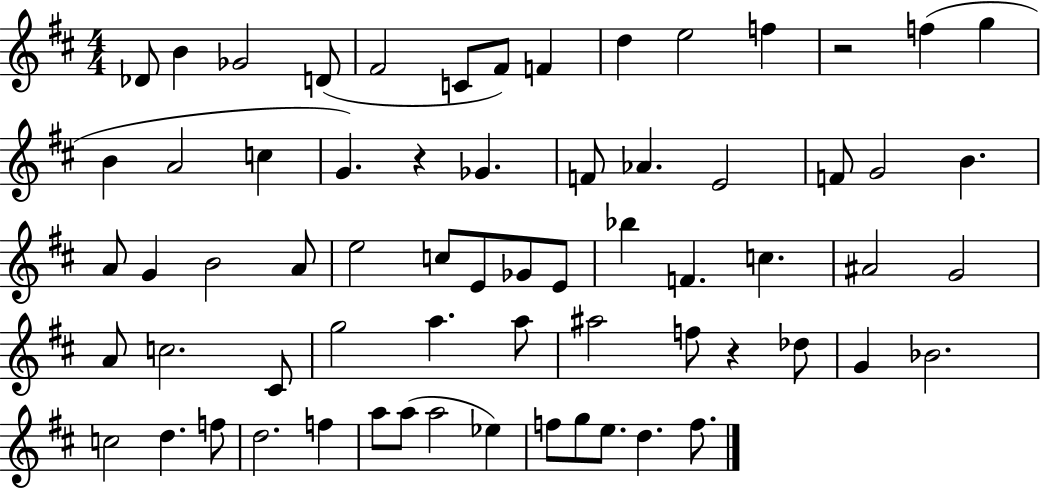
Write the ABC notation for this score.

X:1
T:
M:4/4
L:1/8
K:D
_D B2 _G4 (=D | F4 =C F) =F2 | d2 e4 =f2 | z4 (=f2 g2 |
B2 A4 =c2 | G3) z2 _G3 | =F _A3 E4 | =F G4 B3 |
A G2 B4 A | e4 =c E _G E | _b2 =F3 =c3 | ^A4 G4 |
A =c6 ^C | g4 a3 a | ^a4 =f z2 _d | G2 _B6 |
=c4 d3 =f | d6 =f2 | a (a a4 _e2) | =f g e3/2 d3 =f3/2 |]